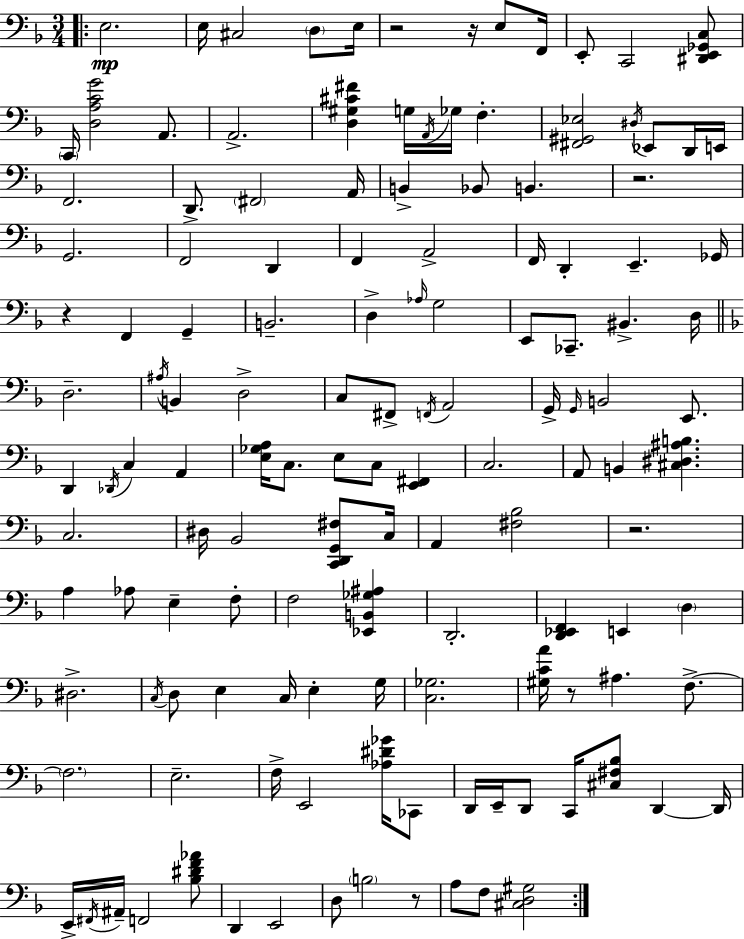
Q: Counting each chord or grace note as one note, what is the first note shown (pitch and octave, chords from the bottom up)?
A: E3